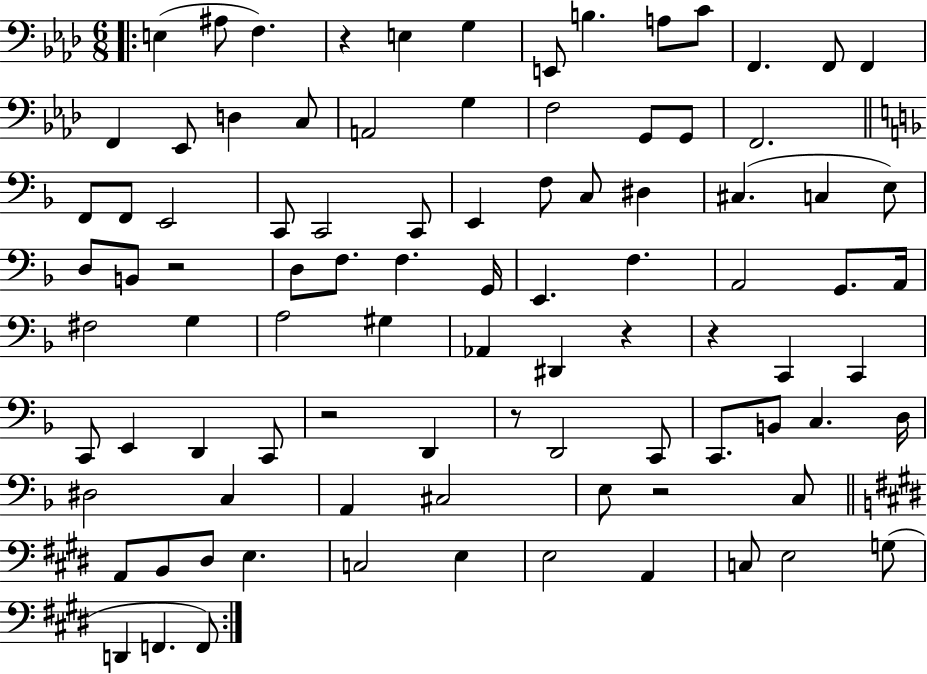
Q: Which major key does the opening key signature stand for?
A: Ab major